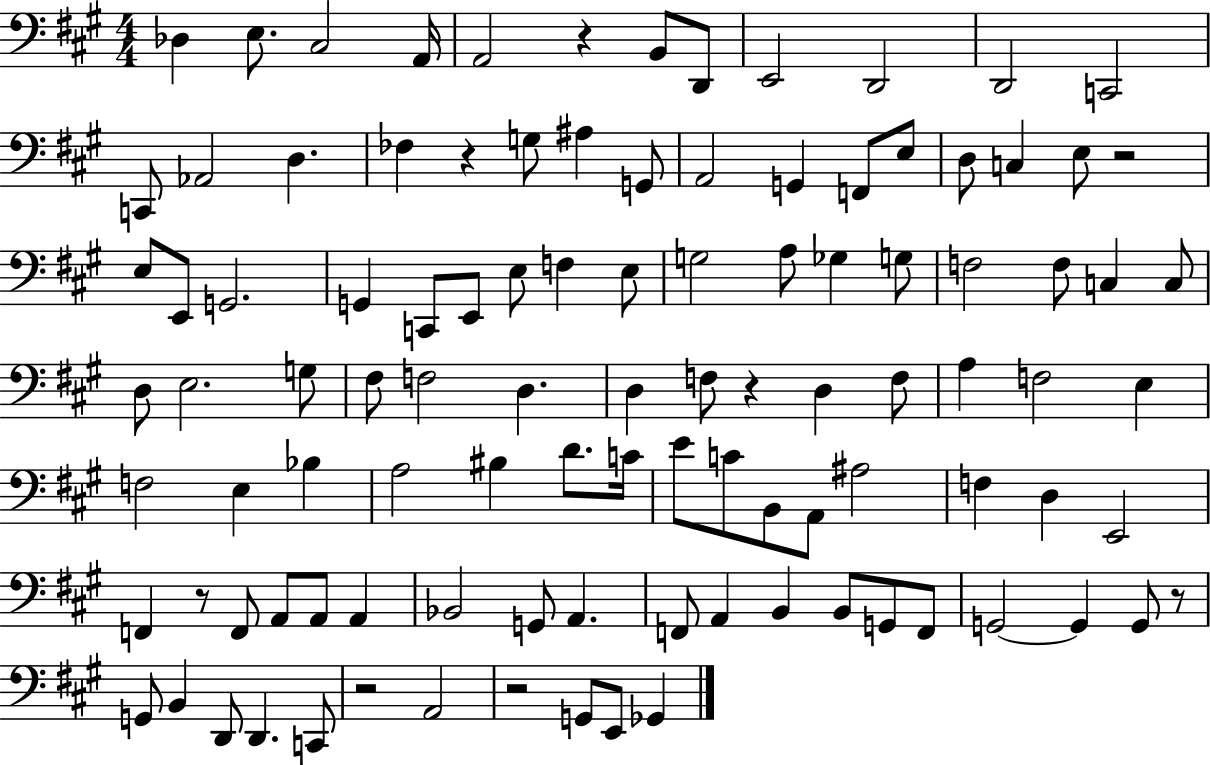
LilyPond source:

{
  \clef bass
  \numericTimeSignature
  \time 4/4
  \key a \major
  des4 e8. cis2 a,16 | a,2 r4 b,8 d,8 | e,2 d,2 | d,2 c,2 | \break c,8 aes,2 d4. | fes4 r4 g8 ais4 g,8 | a,2 g,4 f,8 e8 | d8 c4 e8 r2 | \break e8 e,8 g,2. | g,4 c,8 e,8 e8 f4 e8 | g2 a8 ges4 g8 | f2 f8 c4 c8 | \break d8 e2. g8 | fis8 f2 d4. | d4 f8 r4 d4 f8 | a4 f2 e4 | \break f2 e4 bes4 | a2 bis4 d'8. c'16 | e'8 c'8 b,8 a,8 ais2 | f4 d4 e,2 | \break f,4 r8 f,8 a,8 a,8 a,4 | bes,2 g,8 a,4. | f,8 a,4 b,4 b,8 g,8 f,8 | g,2~ g,4 g,8 r8 | \break g,8 b,4 d,8 d,4. c,8 | r2 a,2 | r2 g,8 e,8 ges,4 | \bar "|."
}